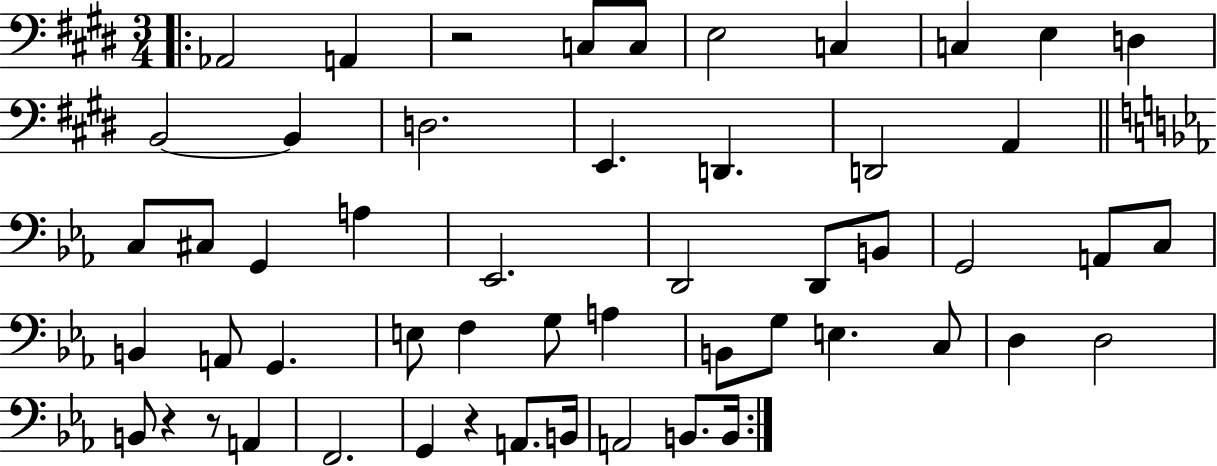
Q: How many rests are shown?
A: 4